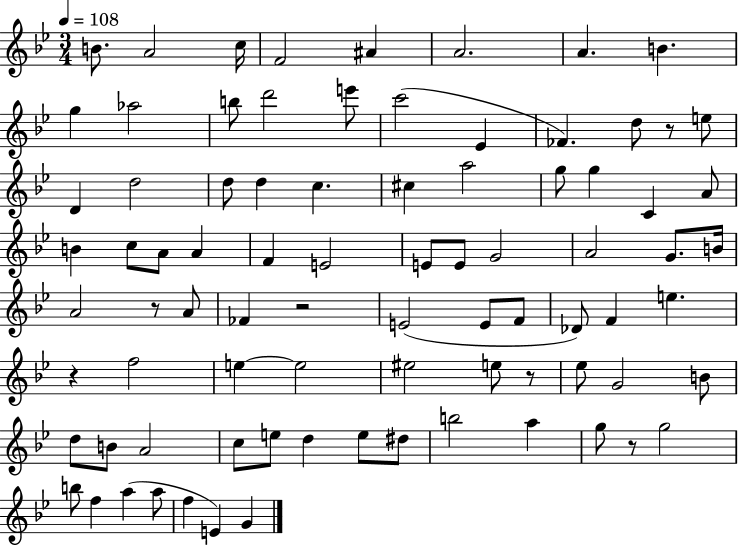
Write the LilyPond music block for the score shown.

{
  \clef treble
  \numericTimeSignature
  \time 3/4
  \key bes \major
  \tempo 4 = 108
  b'8. a'2 c''16 | f'2 ais'4 | a'2. | a'4. b'4. | \break g''4 aes''2 | b''8 d'''2 e'''8 | c'''2( ees'4 | fes'4.) d''8 r8 e''8 | \break d'4 d''2 | d''8 d''4 c''4. | cis''4 a''2 | g''8 g''4 c'4 a'8 | \break b'4 c''8 a'8 a'4 | f'4 e'2 | e'8 e'8 g'2 | a'2 g'8. b'16 | \break a'2 r8 a'8 | fes'4 r2 | e'2( e'8 f'8 | des'8) f'4 e''4. | \break r4 f''2 | e''4~ e''2 | eis''2 e''8 r8 | ees''8 g'2 b'8 | \break d''8 b'8 a'2 | c''8 e''8 d''4 e''8 dis''8 | b''2 a''4 | g''8 r8 g''2 | \break b''8 f''4 a''4( a''8 | f''4 e'4) g'4 | \bar "|."
}